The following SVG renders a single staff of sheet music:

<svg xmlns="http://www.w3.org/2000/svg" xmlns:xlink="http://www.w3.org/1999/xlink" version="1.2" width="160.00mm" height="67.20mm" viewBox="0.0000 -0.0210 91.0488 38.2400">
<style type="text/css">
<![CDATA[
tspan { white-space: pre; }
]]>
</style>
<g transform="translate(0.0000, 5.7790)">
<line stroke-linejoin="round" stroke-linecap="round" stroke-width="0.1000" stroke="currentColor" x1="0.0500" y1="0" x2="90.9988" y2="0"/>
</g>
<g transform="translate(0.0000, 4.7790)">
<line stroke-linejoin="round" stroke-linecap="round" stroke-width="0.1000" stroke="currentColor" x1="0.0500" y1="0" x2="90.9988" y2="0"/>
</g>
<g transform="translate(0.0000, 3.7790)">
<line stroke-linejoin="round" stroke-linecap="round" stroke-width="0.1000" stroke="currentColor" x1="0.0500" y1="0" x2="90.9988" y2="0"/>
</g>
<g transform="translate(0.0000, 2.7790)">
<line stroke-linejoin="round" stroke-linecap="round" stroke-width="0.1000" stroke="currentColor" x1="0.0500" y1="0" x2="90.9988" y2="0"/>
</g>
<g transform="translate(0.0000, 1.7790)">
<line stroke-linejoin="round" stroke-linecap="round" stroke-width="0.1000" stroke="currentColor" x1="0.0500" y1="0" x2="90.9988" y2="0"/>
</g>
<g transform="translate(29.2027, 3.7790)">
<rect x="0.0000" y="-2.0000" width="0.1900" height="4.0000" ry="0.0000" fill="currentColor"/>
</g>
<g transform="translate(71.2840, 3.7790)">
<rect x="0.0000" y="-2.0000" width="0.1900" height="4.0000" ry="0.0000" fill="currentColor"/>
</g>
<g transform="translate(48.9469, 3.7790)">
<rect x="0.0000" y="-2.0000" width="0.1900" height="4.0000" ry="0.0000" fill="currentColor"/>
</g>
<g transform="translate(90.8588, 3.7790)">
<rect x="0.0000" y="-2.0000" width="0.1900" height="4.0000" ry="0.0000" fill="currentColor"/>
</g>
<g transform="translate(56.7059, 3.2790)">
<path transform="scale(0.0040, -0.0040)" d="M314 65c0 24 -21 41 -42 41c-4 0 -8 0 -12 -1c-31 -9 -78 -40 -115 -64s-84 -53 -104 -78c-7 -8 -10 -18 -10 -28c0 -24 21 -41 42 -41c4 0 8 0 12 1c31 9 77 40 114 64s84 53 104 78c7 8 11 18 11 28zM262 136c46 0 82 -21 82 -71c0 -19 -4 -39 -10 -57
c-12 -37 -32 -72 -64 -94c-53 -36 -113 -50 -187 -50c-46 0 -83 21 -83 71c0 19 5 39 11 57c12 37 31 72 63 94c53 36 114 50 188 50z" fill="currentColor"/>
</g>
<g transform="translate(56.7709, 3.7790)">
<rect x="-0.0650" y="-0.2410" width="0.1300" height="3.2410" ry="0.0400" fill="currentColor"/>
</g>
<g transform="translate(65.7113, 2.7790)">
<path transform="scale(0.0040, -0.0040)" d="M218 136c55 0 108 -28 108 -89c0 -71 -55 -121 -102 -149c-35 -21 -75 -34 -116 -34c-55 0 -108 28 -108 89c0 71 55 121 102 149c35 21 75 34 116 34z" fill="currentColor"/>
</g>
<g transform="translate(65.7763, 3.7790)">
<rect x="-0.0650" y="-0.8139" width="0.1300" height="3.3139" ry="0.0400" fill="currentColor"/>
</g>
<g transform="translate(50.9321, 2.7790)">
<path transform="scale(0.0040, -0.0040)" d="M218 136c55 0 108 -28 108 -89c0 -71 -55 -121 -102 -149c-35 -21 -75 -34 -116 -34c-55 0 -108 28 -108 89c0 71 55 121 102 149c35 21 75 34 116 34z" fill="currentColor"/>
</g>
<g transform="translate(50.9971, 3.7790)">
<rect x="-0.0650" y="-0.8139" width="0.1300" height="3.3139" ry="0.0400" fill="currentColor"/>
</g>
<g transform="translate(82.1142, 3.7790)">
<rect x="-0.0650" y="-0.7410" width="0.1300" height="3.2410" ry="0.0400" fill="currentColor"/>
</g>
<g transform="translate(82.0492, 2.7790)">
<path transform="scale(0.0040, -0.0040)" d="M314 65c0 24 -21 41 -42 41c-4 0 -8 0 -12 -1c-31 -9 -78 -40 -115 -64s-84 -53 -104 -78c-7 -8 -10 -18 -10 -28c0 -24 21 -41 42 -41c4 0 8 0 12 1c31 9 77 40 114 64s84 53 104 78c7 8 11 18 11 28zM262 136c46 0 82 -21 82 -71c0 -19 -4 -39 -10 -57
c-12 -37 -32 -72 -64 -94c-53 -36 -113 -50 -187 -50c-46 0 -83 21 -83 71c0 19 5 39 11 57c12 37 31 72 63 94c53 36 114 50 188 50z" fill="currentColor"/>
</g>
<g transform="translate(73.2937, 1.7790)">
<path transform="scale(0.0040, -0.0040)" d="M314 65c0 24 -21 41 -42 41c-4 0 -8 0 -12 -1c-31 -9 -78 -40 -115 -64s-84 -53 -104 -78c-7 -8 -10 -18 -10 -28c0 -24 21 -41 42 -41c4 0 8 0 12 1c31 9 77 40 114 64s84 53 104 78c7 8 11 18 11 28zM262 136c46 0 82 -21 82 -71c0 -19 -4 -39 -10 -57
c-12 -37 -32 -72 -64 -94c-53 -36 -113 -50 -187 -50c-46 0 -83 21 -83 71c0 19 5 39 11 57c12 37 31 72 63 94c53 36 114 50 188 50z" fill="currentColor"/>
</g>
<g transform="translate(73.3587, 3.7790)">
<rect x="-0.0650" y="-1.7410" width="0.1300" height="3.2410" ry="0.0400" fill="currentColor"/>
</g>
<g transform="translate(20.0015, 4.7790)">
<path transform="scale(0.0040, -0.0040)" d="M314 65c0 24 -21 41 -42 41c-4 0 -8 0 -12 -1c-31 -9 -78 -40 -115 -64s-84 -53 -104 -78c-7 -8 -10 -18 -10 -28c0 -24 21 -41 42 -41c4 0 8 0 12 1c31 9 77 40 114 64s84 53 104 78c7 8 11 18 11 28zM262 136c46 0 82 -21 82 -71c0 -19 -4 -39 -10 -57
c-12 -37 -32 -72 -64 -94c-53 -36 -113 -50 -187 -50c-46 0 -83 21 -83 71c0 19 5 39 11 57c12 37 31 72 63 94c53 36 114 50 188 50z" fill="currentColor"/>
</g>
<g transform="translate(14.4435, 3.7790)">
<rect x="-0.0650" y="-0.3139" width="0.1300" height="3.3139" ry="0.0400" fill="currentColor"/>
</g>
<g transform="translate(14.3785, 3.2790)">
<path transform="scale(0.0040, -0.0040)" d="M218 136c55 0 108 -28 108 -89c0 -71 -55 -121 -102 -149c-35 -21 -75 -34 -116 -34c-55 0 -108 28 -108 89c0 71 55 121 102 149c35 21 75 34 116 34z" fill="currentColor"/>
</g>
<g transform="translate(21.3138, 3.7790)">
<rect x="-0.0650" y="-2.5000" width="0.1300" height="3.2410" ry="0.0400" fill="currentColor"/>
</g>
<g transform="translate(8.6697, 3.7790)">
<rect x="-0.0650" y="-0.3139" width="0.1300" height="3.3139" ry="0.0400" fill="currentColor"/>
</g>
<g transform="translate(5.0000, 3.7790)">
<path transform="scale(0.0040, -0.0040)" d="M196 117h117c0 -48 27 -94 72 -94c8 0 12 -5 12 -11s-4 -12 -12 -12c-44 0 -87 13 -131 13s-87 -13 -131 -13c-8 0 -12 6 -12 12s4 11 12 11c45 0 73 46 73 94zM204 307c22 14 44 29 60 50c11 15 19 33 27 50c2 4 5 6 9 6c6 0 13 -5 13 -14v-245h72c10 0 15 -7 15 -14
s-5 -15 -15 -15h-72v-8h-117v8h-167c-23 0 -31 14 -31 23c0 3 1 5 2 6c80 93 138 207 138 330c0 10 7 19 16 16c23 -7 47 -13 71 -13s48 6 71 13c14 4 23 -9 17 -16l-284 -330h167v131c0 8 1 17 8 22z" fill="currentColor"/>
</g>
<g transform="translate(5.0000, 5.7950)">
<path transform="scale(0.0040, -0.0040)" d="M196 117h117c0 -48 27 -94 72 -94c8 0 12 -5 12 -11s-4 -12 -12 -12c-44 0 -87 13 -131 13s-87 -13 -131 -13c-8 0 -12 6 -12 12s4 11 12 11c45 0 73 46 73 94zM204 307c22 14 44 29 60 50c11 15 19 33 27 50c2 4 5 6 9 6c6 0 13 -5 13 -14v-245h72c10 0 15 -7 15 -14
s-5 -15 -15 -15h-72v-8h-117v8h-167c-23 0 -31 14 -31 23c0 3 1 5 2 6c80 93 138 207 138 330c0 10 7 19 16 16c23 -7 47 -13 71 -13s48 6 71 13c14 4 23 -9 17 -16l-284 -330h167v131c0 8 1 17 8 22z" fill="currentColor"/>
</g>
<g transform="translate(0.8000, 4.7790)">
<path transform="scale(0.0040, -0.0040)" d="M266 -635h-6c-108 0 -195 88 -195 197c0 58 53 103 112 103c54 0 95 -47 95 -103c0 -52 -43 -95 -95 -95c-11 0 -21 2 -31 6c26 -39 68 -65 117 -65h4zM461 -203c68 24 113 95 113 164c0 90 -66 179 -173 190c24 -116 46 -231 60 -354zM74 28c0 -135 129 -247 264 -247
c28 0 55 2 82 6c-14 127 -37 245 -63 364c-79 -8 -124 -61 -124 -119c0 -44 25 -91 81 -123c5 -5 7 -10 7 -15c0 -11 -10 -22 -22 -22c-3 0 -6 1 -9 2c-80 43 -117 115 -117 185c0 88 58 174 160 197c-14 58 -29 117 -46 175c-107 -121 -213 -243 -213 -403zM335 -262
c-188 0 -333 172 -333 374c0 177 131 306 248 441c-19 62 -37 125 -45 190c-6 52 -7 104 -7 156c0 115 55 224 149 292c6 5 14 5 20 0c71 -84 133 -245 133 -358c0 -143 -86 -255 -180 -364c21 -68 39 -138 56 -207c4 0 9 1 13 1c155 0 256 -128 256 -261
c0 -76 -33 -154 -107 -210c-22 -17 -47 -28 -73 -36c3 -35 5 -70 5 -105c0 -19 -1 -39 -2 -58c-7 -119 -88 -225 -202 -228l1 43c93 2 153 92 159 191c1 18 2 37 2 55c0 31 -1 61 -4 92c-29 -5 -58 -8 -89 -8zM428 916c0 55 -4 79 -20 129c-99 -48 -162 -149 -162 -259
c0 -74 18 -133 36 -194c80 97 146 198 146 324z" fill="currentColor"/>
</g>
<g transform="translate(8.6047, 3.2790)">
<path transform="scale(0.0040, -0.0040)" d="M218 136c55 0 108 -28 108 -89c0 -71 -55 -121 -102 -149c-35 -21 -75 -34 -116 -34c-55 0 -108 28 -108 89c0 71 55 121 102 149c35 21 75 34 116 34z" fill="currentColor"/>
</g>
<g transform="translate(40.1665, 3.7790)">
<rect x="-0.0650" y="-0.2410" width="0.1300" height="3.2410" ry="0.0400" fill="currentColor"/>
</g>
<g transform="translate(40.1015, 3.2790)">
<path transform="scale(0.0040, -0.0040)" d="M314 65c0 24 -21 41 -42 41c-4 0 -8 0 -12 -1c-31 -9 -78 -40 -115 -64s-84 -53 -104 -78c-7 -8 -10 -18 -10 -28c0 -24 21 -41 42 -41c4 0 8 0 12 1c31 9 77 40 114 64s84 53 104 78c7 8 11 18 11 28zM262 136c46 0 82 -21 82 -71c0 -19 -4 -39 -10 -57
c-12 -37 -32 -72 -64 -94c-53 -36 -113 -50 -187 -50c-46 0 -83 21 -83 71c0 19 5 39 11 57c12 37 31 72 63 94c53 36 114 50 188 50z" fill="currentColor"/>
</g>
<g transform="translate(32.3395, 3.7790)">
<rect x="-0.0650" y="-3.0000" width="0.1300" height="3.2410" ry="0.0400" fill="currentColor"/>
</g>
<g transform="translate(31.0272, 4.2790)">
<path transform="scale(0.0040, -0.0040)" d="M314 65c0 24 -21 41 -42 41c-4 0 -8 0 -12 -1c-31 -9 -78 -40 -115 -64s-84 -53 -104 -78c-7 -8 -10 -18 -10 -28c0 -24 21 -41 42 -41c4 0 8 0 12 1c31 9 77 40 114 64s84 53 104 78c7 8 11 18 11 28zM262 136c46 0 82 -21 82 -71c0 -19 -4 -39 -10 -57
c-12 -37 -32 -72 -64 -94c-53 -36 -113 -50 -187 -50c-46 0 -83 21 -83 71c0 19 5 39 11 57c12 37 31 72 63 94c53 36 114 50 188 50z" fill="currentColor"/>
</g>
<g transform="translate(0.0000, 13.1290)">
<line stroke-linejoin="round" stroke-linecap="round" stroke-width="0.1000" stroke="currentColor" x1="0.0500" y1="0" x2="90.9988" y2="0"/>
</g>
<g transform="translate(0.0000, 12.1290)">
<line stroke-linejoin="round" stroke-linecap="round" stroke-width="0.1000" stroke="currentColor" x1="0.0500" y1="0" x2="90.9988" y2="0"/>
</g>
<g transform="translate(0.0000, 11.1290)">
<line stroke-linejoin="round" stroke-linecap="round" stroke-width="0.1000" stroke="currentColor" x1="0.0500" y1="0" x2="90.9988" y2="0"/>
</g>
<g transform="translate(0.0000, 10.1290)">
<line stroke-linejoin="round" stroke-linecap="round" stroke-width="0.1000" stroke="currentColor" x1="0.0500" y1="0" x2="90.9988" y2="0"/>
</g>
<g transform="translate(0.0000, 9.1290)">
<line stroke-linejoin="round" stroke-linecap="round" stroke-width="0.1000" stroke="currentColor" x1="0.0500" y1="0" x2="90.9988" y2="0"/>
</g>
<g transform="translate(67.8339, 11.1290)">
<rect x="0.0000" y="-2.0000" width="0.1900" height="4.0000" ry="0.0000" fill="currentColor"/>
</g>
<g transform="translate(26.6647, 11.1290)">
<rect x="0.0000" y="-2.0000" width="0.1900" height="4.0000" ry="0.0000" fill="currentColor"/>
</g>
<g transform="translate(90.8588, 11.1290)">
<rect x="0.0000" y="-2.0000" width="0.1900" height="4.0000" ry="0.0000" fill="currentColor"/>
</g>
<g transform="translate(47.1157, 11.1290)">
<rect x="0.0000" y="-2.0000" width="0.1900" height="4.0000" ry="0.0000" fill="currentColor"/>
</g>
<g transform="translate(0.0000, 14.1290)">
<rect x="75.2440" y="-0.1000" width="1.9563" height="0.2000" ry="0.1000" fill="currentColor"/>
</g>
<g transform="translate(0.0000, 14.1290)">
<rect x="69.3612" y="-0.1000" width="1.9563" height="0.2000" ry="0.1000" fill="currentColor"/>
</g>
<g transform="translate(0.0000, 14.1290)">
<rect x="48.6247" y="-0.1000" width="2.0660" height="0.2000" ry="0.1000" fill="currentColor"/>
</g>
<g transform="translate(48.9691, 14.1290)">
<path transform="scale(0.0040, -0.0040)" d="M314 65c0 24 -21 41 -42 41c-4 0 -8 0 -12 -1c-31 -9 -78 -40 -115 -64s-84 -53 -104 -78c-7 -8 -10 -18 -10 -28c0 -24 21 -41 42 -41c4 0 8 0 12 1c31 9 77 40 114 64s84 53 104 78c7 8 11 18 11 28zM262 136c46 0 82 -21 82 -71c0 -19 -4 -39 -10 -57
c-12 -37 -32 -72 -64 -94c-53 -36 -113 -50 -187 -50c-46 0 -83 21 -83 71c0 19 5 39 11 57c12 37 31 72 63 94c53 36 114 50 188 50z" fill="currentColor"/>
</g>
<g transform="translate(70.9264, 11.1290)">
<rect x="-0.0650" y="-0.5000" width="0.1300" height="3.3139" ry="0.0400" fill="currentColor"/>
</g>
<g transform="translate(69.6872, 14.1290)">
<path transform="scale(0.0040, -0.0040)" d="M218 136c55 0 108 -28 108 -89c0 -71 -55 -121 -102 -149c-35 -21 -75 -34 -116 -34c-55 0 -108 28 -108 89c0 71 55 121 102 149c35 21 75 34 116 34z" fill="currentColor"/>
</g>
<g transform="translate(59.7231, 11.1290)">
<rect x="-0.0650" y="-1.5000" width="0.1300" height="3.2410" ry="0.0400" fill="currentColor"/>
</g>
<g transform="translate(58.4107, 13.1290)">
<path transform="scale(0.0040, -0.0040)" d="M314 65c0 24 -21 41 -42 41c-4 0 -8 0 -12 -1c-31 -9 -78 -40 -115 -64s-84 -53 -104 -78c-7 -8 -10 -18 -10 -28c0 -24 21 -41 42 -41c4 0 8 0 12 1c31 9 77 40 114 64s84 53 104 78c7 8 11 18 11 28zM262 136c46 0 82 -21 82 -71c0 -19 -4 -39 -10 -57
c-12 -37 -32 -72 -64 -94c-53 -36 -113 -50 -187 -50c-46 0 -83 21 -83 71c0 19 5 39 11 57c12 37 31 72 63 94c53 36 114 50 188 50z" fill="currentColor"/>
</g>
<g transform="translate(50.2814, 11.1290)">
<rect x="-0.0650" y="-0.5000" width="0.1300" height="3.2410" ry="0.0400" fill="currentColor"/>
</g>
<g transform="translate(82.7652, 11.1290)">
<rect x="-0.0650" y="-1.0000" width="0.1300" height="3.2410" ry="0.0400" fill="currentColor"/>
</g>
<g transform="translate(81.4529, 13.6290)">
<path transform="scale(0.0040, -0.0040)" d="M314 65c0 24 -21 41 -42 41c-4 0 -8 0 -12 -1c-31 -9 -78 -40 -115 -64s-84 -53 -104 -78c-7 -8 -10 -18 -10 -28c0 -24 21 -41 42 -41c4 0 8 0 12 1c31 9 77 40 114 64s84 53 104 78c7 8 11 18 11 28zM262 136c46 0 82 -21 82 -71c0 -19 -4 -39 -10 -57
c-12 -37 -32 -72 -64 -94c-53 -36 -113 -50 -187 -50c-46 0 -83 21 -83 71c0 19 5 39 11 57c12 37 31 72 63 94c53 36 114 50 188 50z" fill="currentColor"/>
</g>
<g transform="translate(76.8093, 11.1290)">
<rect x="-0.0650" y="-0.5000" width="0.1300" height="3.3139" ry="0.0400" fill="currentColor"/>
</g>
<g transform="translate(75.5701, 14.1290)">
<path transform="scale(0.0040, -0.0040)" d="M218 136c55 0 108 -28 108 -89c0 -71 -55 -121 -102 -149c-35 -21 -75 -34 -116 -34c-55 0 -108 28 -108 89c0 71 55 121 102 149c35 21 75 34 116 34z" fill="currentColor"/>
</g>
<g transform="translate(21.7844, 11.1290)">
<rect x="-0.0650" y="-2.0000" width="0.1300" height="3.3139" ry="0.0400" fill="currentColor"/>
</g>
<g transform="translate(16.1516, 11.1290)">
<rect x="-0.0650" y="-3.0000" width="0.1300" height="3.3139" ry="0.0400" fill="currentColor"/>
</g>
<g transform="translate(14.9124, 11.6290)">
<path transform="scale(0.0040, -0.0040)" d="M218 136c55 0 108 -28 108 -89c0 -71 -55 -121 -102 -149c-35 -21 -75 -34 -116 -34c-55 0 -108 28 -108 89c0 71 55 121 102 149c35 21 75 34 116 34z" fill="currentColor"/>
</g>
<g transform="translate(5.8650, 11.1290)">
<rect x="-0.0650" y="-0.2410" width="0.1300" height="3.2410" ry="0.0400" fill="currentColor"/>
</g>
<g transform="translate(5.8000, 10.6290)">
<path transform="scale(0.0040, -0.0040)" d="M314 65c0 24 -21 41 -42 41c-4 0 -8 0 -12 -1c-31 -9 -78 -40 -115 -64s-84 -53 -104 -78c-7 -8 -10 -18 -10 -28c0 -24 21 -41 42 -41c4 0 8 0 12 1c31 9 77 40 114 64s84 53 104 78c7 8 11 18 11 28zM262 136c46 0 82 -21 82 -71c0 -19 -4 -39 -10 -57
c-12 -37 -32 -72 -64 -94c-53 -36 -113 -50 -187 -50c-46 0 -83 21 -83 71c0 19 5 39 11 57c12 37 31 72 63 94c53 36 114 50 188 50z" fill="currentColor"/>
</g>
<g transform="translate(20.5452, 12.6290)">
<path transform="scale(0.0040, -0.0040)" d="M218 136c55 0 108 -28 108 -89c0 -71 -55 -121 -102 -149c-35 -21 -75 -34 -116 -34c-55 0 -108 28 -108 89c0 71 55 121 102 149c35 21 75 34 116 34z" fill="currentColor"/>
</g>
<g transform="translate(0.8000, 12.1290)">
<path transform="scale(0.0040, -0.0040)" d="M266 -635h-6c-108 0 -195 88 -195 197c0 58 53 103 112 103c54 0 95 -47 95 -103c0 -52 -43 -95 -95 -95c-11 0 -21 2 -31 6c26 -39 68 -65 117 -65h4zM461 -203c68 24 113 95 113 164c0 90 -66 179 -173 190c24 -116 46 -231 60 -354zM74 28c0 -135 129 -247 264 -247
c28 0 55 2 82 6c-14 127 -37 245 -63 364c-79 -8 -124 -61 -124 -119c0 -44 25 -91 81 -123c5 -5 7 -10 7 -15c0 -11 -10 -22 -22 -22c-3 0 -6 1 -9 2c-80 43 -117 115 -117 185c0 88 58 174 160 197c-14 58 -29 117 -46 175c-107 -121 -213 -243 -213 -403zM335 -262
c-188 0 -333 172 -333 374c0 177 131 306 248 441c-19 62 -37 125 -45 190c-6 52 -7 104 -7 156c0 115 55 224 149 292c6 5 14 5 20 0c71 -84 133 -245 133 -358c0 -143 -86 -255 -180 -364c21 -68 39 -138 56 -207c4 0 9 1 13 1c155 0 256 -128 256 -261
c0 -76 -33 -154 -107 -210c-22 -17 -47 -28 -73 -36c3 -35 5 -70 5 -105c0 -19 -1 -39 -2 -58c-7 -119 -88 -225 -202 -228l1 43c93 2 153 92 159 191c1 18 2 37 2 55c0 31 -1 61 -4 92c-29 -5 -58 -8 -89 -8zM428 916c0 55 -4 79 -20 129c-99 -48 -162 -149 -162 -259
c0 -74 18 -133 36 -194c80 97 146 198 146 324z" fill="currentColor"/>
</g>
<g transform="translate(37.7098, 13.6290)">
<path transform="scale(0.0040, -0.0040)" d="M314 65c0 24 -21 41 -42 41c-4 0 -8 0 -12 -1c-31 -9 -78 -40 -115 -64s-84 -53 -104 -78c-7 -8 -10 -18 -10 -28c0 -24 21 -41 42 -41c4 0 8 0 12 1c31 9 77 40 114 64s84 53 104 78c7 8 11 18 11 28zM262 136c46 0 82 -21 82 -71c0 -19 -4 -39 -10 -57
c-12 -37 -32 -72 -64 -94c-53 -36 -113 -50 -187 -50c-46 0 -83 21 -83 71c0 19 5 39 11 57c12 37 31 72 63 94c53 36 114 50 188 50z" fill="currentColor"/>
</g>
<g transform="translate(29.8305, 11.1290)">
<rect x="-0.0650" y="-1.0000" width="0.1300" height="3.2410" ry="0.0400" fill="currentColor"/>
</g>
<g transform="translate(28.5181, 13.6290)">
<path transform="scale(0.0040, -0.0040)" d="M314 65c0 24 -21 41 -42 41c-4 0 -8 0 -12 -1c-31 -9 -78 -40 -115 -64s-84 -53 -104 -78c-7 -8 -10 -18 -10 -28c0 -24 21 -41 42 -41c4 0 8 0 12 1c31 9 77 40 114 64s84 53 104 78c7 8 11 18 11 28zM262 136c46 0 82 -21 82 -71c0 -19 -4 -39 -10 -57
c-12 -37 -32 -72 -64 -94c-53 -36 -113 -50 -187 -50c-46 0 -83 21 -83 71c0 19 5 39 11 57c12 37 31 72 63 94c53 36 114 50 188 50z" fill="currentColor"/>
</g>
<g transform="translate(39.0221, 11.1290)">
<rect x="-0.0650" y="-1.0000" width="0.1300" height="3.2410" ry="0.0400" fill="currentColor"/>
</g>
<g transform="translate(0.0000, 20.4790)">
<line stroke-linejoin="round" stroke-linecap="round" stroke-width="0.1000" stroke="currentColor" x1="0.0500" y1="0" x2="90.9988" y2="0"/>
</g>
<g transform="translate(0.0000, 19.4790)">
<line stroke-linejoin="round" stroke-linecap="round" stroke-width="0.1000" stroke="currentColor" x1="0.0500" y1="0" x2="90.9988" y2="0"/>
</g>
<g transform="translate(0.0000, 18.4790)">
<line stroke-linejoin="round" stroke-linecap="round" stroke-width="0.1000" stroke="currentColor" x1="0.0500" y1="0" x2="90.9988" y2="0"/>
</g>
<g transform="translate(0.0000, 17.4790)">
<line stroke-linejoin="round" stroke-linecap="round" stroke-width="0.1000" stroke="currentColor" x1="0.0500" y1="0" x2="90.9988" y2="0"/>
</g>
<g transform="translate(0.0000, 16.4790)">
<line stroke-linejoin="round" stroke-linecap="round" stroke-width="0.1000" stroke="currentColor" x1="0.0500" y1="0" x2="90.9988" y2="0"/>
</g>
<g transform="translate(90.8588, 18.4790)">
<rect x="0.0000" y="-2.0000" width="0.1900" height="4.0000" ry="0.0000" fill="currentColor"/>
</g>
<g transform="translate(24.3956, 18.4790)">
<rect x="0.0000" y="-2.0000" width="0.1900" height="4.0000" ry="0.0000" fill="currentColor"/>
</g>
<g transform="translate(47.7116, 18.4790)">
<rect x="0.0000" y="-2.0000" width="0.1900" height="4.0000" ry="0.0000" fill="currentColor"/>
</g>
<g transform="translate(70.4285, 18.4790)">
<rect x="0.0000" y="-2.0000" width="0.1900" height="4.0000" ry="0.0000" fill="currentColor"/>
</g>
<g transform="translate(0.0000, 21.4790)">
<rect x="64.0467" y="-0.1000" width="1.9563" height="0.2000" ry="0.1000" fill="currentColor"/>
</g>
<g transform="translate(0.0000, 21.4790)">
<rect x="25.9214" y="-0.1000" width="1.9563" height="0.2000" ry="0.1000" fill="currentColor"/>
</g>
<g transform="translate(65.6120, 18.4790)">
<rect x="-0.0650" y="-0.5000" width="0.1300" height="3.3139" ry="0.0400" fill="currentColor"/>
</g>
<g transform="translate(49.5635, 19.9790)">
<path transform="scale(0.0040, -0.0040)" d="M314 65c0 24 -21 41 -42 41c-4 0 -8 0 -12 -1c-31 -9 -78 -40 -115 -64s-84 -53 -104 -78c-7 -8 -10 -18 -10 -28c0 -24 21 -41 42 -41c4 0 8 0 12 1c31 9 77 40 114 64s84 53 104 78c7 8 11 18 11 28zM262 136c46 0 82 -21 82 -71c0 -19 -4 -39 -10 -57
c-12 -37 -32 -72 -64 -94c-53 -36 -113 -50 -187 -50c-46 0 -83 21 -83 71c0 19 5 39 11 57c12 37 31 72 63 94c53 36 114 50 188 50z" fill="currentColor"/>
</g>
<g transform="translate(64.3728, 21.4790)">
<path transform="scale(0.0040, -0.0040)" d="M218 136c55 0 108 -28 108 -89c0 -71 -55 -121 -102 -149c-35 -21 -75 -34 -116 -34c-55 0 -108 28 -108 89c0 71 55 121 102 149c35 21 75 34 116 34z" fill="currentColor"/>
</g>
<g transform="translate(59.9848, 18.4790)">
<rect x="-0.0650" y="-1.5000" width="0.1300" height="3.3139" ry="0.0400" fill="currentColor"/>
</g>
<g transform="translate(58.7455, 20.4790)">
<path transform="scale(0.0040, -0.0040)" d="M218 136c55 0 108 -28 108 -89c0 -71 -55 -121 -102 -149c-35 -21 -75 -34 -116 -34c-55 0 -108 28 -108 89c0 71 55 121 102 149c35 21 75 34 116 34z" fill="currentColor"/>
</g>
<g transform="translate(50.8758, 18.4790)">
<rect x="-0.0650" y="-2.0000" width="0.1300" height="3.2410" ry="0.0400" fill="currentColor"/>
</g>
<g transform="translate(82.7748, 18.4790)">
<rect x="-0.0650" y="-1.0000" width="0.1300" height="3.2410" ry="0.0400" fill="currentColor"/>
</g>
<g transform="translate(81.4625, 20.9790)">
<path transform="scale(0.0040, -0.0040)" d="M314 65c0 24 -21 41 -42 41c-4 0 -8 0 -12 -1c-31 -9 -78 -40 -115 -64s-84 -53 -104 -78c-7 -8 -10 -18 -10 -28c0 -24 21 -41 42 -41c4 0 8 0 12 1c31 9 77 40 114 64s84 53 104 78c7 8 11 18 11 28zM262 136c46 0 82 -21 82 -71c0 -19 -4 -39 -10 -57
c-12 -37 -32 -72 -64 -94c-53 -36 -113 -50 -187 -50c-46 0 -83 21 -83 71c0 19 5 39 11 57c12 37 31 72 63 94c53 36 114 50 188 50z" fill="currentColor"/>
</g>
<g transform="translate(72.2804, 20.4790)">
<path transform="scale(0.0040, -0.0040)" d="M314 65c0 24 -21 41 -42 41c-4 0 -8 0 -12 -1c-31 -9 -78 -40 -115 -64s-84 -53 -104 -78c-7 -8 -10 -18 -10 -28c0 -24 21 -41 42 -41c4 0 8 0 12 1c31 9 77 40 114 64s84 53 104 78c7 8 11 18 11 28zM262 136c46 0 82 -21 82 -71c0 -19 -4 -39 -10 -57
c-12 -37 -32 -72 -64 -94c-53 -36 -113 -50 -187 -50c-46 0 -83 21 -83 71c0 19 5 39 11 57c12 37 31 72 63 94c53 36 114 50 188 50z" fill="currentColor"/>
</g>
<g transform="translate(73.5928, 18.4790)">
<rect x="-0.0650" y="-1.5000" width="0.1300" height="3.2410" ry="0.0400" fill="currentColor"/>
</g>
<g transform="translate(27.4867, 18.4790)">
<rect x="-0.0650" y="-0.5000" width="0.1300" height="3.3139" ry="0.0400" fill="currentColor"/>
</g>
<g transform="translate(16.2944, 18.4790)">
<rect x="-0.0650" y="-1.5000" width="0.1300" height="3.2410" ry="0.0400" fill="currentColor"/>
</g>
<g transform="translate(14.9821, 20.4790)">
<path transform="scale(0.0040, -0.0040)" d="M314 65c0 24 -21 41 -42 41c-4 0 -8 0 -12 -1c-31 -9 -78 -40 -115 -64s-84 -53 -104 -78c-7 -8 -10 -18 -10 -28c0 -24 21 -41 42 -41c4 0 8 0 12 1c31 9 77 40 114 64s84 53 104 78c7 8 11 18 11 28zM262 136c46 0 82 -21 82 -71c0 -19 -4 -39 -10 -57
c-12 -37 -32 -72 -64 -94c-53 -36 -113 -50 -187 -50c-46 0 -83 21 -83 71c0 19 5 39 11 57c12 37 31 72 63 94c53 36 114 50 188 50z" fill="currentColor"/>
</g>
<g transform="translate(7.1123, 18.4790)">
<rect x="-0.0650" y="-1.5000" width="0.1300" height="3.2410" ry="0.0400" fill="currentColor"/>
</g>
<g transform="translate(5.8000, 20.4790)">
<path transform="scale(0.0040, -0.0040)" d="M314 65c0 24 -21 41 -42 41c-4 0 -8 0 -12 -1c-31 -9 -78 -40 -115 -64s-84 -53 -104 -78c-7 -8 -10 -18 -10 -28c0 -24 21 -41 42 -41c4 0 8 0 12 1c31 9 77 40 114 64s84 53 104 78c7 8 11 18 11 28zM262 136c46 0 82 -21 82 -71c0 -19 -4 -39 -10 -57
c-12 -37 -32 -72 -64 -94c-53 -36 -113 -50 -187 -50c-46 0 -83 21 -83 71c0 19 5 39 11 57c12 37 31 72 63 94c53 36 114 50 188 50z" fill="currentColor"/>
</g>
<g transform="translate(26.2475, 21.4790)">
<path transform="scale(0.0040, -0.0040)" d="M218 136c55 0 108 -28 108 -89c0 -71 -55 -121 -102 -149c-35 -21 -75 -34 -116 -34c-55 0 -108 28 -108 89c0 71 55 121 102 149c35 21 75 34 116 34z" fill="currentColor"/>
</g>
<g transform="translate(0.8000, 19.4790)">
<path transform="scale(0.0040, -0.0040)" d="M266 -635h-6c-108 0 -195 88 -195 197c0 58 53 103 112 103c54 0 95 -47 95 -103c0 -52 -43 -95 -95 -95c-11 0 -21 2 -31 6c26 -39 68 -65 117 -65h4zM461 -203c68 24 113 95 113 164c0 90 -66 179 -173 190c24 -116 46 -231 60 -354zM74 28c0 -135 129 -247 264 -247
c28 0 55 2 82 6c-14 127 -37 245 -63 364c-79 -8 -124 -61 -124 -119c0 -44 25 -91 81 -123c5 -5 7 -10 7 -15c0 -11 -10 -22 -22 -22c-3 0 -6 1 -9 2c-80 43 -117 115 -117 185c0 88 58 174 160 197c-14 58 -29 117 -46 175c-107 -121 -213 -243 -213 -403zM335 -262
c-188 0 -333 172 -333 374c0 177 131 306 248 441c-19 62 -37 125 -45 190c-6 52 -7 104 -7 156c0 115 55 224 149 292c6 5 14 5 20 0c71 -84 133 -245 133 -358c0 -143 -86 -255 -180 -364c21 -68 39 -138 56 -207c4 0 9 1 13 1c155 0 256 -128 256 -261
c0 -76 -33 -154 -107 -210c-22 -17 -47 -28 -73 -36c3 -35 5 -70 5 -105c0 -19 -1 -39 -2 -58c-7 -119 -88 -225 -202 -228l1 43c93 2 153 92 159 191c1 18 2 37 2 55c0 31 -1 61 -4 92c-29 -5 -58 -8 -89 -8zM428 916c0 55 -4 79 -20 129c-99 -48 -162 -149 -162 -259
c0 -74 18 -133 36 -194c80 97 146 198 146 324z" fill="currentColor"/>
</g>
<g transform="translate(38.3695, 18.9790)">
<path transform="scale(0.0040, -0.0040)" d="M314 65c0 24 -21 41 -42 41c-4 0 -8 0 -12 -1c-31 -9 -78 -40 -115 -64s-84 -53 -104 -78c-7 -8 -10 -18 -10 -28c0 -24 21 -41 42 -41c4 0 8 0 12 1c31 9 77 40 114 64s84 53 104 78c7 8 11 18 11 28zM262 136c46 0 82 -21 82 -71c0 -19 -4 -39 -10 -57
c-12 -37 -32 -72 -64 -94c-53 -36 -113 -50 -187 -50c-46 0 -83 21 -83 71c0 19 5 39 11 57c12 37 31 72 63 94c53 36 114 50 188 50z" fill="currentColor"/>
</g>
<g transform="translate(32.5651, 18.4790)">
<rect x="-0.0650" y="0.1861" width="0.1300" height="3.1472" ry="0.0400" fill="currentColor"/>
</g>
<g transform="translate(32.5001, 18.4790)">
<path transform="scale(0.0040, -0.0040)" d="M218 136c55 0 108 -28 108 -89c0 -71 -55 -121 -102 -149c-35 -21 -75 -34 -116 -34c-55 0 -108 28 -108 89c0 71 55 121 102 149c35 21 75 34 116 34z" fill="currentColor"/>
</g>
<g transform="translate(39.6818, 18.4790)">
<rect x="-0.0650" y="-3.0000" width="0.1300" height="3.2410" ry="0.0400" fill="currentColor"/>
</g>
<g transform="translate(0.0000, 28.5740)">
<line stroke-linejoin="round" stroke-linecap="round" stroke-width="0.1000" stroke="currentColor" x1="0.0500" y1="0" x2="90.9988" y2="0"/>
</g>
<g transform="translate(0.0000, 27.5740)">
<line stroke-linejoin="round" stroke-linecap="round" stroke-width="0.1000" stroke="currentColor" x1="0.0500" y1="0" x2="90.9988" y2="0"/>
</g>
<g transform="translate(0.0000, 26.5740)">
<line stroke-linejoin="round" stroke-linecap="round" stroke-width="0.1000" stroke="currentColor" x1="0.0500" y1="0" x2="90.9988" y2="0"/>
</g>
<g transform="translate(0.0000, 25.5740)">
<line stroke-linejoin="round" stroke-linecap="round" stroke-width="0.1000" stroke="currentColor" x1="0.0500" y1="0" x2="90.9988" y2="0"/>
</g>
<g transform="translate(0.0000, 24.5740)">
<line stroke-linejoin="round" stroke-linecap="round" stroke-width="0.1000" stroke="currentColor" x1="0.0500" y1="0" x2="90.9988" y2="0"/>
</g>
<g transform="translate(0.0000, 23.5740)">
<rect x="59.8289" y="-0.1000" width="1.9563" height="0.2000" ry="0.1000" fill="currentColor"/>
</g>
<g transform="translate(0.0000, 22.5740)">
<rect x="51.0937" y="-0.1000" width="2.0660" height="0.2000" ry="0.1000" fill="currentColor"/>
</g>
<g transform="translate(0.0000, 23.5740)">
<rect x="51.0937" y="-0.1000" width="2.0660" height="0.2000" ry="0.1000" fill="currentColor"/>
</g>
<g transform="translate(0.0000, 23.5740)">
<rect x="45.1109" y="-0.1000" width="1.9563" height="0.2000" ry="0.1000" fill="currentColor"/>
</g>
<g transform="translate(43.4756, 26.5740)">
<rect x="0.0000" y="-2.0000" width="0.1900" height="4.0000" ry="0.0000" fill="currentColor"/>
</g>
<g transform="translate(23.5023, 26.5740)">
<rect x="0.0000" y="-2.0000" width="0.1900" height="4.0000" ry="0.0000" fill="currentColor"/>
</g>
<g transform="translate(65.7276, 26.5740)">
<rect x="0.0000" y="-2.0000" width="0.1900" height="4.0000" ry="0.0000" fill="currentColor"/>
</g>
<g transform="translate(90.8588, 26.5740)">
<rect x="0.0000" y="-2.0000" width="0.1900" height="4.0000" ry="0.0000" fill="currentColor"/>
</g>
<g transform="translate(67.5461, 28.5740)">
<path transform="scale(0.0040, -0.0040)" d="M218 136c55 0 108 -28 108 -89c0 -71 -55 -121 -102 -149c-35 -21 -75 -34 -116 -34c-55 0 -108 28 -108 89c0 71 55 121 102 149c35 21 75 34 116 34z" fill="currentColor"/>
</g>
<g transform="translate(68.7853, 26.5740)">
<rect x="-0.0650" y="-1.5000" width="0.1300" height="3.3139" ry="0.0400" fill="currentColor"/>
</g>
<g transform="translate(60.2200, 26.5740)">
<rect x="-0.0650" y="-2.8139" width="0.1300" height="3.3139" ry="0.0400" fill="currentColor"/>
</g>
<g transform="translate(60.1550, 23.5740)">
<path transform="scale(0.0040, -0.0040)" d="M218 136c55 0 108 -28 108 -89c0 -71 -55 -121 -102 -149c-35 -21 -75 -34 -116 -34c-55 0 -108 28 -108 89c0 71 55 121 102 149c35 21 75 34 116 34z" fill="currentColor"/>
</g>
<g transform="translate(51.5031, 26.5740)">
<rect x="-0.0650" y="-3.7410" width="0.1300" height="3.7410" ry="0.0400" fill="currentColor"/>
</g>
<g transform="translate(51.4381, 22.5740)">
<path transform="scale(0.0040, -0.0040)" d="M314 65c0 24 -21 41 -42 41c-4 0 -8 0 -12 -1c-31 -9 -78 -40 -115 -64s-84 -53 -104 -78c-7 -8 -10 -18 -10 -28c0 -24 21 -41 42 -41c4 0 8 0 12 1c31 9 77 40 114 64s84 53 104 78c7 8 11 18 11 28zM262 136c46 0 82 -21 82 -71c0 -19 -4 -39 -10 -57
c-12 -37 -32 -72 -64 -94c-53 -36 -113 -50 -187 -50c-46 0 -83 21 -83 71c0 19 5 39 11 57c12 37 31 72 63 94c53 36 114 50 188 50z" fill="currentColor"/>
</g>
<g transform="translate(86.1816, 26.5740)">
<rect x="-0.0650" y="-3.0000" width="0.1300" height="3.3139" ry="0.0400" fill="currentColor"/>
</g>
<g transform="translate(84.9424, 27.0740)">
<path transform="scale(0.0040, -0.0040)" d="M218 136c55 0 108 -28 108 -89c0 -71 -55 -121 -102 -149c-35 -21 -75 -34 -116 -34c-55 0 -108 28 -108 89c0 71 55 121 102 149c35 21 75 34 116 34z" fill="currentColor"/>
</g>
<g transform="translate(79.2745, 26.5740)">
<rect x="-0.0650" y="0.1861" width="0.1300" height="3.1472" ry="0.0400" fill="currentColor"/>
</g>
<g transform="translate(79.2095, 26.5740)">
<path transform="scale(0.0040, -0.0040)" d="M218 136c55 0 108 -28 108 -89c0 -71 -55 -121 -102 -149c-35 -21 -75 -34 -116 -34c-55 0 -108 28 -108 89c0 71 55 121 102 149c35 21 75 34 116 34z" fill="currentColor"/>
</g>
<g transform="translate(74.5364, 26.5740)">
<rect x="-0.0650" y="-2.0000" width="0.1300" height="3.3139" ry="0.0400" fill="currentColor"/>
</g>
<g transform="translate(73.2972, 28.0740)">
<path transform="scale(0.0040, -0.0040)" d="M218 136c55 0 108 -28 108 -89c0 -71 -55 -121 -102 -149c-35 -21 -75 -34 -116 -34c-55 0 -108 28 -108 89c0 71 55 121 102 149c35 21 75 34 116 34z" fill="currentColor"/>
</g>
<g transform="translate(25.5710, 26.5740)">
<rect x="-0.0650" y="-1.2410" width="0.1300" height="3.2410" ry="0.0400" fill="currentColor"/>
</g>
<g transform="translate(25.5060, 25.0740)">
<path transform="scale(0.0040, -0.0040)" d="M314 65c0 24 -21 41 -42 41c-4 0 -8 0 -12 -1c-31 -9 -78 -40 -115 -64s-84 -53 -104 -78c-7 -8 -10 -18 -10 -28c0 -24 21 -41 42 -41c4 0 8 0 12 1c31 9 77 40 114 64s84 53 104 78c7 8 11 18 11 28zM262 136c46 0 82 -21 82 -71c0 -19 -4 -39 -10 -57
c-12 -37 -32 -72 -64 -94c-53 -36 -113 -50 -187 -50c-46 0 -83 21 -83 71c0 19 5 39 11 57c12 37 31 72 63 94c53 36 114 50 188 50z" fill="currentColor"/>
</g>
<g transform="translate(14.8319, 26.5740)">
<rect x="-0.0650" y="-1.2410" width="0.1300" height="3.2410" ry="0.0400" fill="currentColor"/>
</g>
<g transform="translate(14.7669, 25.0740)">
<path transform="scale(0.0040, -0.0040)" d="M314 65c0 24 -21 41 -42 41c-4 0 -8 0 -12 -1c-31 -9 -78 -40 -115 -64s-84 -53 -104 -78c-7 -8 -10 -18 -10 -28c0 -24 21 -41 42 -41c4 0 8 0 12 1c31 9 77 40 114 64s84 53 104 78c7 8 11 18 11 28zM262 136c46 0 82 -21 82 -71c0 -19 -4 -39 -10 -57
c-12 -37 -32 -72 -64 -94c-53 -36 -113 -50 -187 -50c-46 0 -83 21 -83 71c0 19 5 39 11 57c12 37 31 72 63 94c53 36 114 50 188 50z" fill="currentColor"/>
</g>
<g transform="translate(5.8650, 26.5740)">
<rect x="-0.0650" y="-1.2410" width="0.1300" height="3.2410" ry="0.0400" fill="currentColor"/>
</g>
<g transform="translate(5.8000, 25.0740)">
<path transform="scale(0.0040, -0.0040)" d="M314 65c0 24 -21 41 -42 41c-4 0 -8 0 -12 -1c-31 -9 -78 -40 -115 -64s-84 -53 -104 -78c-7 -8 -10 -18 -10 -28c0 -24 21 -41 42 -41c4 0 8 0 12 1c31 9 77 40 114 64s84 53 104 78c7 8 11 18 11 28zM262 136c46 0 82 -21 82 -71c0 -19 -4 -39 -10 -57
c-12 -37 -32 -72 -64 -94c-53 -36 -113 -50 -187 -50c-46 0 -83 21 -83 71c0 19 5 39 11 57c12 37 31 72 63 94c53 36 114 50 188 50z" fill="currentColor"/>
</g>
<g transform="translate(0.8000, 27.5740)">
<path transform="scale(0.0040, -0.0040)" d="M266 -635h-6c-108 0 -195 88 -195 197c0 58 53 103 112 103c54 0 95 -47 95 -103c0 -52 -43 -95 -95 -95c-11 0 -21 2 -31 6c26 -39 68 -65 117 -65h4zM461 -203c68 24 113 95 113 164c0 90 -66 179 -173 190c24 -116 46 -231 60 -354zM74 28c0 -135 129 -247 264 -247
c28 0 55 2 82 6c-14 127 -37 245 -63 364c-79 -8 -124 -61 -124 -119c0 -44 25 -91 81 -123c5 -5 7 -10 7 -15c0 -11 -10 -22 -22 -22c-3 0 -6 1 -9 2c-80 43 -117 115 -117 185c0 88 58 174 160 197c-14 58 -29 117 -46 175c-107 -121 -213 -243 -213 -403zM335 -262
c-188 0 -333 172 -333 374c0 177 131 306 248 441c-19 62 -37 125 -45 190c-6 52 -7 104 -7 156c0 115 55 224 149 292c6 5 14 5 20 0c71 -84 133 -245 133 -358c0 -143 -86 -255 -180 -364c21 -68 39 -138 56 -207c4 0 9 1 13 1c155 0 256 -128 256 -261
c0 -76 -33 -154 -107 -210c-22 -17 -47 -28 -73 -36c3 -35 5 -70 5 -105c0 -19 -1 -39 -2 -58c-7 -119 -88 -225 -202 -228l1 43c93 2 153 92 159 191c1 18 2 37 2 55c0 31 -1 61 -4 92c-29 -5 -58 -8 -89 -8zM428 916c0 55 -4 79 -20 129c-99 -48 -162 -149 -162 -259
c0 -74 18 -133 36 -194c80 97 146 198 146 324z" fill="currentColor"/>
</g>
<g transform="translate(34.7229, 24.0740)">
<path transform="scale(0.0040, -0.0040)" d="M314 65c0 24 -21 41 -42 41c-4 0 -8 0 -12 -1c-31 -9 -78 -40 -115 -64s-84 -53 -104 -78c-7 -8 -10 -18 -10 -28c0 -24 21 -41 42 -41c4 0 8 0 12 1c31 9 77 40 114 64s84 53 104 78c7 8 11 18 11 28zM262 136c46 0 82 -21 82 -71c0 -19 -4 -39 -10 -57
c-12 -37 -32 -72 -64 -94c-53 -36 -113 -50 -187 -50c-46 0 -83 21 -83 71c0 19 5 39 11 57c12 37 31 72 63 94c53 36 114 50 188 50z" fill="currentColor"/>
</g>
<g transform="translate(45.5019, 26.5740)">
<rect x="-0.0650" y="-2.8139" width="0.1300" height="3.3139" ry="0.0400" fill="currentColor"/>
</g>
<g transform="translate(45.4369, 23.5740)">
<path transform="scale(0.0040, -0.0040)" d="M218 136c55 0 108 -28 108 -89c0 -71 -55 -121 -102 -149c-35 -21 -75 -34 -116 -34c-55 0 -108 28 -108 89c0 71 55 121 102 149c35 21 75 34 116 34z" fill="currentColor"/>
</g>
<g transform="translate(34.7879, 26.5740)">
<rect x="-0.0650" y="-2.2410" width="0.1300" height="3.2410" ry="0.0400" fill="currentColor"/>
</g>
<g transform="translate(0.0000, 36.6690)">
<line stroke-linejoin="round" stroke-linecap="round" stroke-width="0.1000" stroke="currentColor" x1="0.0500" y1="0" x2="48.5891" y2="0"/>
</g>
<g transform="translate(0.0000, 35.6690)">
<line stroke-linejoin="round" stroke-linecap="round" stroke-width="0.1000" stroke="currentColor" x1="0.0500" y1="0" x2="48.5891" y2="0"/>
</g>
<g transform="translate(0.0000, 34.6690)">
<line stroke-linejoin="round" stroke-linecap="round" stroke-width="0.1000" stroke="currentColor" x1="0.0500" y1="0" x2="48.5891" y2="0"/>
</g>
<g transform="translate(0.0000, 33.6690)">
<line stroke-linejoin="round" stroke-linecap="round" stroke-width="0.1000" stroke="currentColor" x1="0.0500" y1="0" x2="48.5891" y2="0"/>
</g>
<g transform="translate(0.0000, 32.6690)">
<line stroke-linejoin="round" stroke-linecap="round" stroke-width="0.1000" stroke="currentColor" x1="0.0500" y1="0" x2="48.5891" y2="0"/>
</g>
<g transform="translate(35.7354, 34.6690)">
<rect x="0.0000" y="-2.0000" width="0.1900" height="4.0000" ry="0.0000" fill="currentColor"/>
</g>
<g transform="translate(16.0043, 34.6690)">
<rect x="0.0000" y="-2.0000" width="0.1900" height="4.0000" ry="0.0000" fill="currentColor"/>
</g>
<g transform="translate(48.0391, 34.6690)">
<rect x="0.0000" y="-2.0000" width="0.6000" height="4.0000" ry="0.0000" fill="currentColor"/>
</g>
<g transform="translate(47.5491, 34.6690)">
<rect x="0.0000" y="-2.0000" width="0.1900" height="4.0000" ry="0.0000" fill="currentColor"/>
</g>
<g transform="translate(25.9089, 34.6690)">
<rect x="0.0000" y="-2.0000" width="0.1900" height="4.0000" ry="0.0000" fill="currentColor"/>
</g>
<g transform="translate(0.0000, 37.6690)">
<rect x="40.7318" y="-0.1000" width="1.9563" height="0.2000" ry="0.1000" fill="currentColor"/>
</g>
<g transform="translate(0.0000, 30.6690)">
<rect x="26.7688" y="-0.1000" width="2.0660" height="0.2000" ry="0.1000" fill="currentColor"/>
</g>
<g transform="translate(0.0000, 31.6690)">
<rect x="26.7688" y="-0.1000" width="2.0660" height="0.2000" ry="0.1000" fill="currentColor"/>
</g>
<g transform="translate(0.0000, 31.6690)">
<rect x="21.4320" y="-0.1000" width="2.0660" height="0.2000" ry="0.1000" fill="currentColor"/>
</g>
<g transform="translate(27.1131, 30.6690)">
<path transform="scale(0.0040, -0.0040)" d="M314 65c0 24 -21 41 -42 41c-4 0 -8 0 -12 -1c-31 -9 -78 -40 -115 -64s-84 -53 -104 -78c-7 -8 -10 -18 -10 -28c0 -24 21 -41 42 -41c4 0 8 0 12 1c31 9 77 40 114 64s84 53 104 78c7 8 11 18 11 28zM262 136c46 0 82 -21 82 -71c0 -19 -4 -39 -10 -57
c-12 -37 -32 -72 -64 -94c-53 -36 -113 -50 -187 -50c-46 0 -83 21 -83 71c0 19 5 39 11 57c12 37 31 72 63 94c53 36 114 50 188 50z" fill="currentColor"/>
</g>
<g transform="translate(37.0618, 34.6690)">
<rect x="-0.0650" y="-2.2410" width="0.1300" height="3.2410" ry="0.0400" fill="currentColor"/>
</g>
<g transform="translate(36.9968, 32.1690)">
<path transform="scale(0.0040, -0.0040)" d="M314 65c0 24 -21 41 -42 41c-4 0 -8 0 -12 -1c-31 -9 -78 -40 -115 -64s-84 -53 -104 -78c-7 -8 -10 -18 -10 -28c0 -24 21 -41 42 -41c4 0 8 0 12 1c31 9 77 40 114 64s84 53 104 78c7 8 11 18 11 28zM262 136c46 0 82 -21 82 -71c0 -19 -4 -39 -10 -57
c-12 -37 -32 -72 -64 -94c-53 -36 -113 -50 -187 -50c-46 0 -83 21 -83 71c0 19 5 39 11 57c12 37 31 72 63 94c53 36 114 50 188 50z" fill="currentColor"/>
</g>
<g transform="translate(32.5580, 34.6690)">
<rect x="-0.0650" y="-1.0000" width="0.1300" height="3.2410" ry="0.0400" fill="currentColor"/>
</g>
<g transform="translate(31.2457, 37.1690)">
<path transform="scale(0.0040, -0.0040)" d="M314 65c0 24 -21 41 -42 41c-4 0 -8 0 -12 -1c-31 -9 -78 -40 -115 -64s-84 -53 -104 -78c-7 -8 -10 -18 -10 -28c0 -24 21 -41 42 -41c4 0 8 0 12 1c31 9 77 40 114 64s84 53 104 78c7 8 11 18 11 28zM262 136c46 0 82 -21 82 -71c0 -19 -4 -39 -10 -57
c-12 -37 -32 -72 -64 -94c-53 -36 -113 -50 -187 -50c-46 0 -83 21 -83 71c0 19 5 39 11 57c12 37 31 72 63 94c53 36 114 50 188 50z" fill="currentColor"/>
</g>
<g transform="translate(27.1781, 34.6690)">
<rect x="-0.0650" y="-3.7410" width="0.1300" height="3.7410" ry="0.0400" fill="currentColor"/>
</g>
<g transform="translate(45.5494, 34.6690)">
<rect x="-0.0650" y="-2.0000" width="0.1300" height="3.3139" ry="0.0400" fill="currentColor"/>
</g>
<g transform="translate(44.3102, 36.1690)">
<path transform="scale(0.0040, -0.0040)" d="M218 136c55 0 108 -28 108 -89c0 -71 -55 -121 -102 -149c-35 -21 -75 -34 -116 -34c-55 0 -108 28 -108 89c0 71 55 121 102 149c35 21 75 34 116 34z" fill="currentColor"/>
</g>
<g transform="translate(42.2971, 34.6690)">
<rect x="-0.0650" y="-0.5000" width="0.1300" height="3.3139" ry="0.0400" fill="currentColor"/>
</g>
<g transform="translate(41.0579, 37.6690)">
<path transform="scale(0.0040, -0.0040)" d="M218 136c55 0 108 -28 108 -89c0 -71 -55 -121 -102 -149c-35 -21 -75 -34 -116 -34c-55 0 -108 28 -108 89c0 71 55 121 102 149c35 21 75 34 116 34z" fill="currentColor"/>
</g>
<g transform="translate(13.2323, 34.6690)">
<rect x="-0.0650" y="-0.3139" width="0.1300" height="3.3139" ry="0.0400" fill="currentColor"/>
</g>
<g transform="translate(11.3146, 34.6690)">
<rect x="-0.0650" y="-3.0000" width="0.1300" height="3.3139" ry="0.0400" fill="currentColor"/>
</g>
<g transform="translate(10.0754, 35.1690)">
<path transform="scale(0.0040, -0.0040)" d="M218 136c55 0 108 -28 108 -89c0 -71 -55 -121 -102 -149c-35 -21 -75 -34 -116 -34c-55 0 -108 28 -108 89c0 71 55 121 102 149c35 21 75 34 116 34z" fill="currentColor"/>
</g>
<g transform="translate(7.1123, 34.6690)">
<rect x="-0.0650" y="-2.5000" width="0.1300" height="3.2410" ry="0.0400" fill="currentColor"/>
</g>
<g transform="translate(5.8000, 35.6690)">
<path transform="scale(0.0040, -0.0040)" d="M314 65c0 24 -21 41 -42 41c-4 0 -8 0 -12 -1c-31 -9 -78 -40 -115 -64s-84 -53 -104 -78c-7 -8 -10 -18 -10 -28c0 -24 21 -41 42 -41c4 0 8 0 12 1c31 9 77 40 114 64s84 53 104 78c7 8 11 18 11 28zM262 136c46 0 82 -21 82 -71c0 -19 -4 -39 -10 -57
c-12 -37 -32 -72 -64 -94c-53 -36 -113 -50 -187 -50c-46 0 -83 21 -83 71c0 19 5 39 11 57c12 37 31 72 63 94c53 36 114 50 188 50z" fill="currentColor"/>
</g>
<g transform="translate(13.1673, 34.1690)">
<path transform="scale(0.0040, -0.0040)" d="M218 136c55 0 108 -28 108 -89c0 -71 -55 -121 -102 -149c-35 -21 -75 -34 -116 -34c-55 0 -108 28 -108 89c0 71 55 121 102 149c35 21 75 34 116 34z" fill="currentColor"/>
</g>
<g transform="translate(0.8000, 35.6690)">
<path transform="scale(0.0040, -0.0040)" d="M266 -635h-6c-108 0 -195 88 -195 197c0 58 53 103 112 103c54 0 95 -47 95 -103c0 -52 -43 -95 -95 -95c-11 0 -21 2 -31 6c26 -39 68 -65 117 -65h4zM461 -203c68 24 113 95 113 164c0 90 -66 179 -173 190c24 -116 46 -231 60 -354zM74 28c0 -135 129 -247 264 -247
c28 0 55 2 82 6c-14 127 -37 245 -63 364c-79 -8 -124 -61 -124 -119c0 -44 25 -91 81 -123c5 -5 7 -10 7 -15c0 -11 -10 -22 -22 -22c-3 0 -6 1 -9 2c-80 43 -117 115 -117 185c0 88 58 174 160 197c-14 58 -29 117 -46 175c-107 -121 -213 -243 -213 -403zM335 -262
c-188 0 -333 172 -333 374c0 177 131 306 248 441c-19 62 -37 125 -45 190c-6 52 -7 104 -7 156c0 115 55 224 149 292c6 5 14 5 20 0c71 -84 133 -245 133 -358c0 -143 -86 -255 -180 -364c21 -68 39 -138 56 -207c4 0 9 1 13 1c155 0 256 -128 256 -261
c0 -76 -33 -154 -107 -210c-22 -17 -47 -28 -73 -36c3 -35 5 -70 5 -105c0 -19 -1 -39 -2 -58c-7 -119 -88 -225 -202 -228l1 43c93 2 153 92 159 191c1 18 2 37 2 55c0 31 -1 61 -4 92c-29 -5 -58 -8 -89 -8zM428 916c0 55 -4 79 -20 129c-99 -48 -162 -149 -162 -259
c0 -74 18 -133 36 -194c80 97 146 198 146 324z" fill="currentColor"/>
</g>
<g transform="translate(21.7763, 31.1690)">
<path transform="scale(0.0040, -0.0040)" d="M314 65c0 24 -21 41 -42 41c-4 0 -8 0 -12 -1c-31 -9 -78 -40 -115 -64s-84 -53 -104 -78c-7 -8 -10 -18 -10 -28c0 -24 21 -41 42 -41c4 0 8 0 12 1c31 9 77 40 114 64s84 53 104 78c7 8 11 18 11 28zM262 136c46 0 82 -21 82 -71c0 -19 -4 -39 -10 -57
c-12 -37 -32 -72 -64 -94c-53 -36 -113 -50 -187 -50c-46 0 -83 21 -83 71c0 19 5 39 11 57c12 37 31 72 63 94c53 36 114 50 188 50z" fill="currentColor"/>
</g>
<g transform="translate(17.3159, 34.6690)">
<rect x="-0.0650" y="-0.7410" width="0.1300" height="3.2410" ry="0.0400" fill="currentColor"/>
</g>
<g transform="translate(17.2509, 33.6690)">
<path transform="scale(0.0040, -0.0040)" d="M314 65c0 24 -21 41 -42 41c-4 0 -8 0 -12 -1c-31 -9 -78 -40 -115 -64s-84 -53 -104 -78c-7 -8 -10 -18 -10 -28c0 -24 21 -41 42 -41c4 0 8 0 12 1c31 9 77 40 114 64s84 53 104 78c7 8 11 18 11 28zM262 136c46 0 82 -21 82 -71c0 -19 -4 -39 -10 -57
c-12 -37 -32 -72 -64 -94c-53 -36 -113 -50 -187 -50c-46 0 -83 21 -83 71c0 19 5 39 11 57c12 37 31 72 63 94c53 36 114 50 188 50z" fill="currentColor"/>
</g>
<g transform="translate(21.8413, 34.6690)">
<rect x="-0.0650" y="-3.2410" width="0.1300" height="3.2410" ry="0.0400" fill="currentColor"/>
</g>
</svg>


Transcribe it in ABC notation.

X:1
T:
M:4/4
L:1/8
K:C
c2 c2 G4 | A4 c4 | d2 c4 d2 | f4 d4 |
c4 A2 F2 | D4 D4 | C4 E4 | C2 C2 D4 |
E4 E4 | C2 B2 A4 | F4 E2 C2 | E4 D4 |
e4 e4 | e4 g4 | a2 c'4 a2 | E2 F2 B2 A2 |
G4 A2 c2 | d4 b4 | c'4 D4 | g4 C2 F2 |]